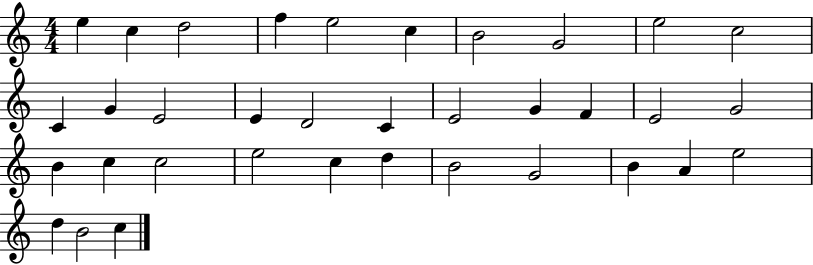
{
  \clef treble
  \numericTimeSignature
  \time 4/4
  \key c \major
  e''4 c''4 d''2 | f''4 e''2 c''4 | b'2 g'2 | e''2 c''2 | \break c'4 g'4 e'2 | e'4 d'2 c'4 | e'2 g'4 f'4 | e'2 g'2 | \break b'4 c''4 c''2 | e''2 c''4 d''4 | b'2 g'2 | b'4 a'4 e''2 | \break d''4 b'2 c''4 | \bar "|."
}